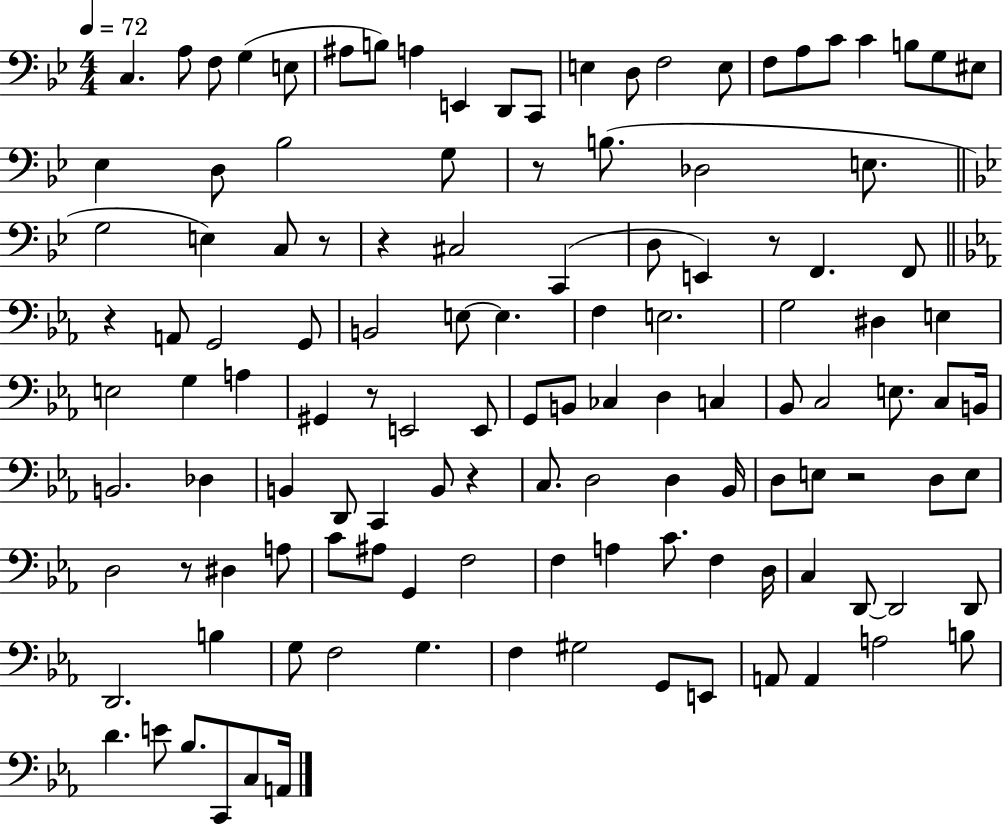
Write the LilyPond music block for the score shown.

{
  \clef bass
  \numericTimeSignature
  \time 4/4
  \key bes \major
  \tempo 4 = 72
  c4. a8 f8 g4( e8 | ais8 b8) a4 e,4 d,8 c,8 | e4 d8 f2 e8 | f8 a8 c'8 c'4 b8 g8 eis8 | \break ees4 d8 bes2 g8 | r8 b8.( des2 e8. | \bar "||" \break \key bes \major g2 e4) c8 r8 | r4 cis2 c,4( | d8 e,4) r8 f,4. f,8 | \bar "||" \break \key c \minor r4 a,8 g,2 g,8 | b,2 e8~ e4. | f4 e2. | g2 dis4 e4 | \break e2 g4 a4 | gis,4 r8 e,2 e,8 | g,8 b,8 ces4 d4 c4 | bes,8 c2 e8. c8 b,16 | \break b,2. des4 | b,4 d,8 c,4 b,8 r4 | c8. d2 d4 bes,16 | d8 e8 r2 d8 e8 | \break d2 r8 dis4 a8 | c'8 ais8 g,4 f2 | f4 a4 c'8. f4 d16 | c4 d,8~ d,2 d,8 | \break d,2. b4 | g8 f2 g4. | f4 gis2 g,8 e,8 | a,8 a,4 a2 b8 | \break d'4. e'8 bes8. c,8 c8 a,16 | \bar "|."
}